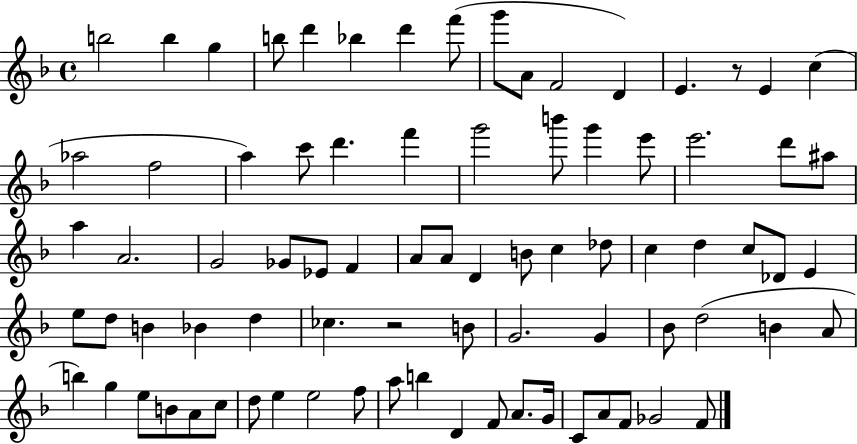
{
  \clef treble
  \time 4/4
  \defaultTimeSignature
  \key f \major
  b''2 b''4 g''4 | b''8 d'''4 bes''4 d'''4 f'''8( | g'''8 a'8 f'2 d'4) | e'4. r8 e'4 c''4( | \break aes''2 f''2 | a''4) c'''8 d'''4. f'''4 | g'''2 b'''8 g'''4 e'''8 | e'''2. d'''8 ais''8 | \break a''4 a'2. | g'2 ges'8 ees'8 f'4 | a'8 a'8 d'4 b'8 c''4 des''8 | c''4 d''4 c''8 des'8 e'4 | \break e''8 d''8 b'4 bes'4 d''4 | ces''4. r2 b'8 | g'2. g'4 | bes'8 d''2( b'4 a'8 | \break b''4) g''4 e''8 b'8 a'8 c''8 | d''8 e''4 e''2 f''8 | a''8 b''4 d'4 f'8 a'8. g'16 | c'8 a'8 f'8 ges'2 f'8 | \break \bar "|."
}